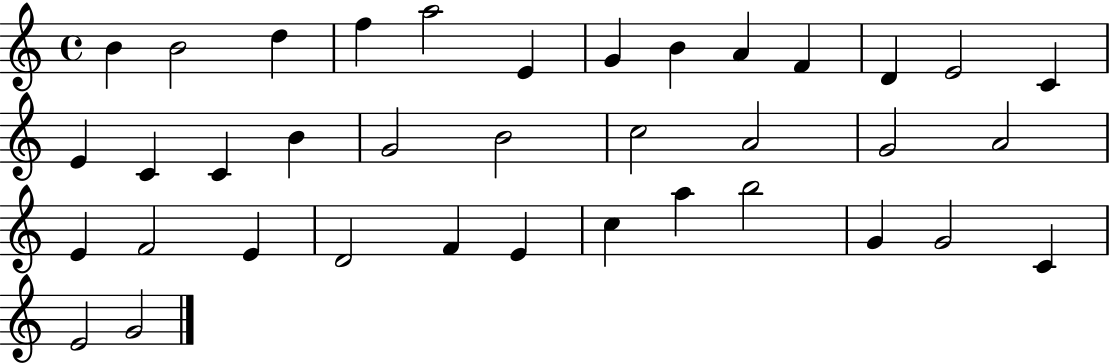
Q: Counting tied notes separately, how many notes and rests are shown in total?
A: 37